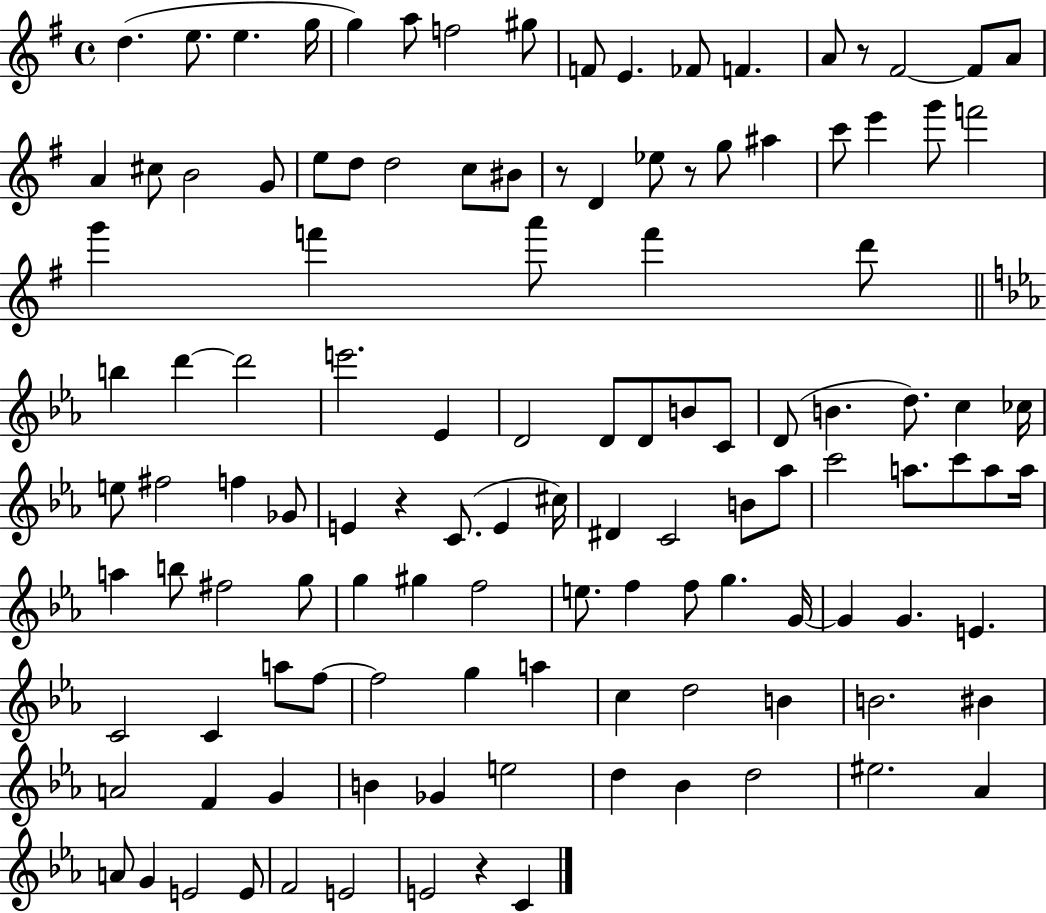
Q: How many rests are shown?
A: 5